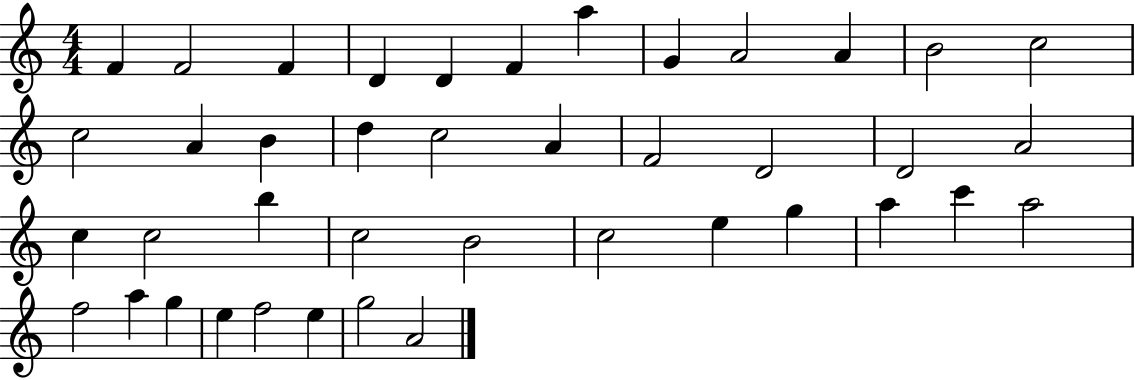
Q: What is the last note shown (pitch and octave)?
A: A4